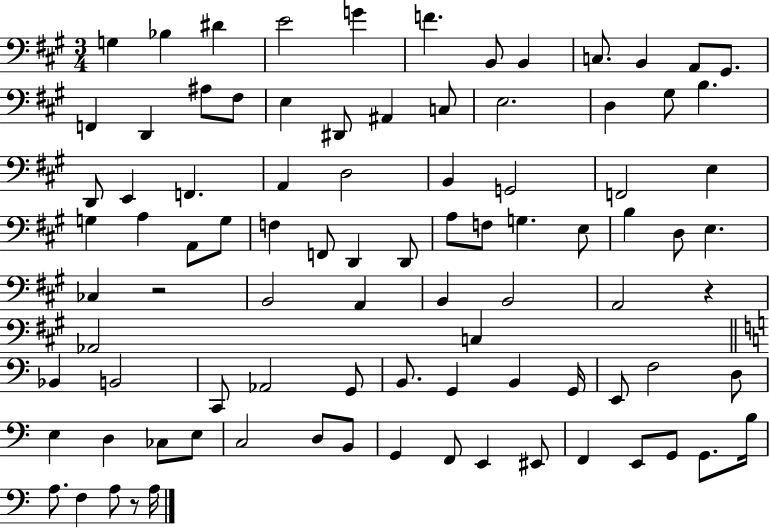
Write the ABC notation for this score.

X:1
T:
M:3/4
L:1/8
K:A clef=bass
=G,2 _B,2 ^D2 | E4 =G2 | =F3 B,, B,,2 | =C,3/2 B,,2 A,, G,,3/2 |
=F,,2 D,,2 ^A, ^F, | E,2 ^D,, ^A,,2 =C, | E,6 | D,2 G, B,3 |
D,, E,,2 =F,,3 | A,,2 D,4 | B,,2 =G,,4 | =F,,4 E,2 |
=G,2 A,2 A,, =G, | =F,2 =F,, D,,2 D,, | A, =F, =G,3 E, | B,2 D, E,3 |
_C,2 z4 | B,,4 A,,2 | B,,2 B,,4 | A,,4 z2 |
_A,,4 =C,2 ||
K:C clef=bass
_B,,2 =B,,4 | C,, _A,,4 G,, | B,,3/2 G,,2 B,,2 G,,/2 | E,, F,4 D, |
E,2 D,2 _C, E, | C,4 D, B,, | G,,2 F,, E,,2 ^E,, | F,,2 E,, G,, G,,3/2 B,/2 |
A,3/2 F,2 A, z A,/2 |]